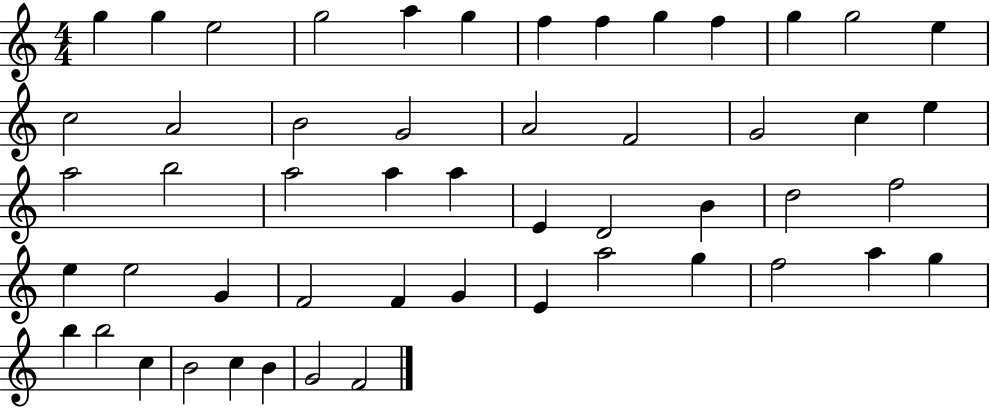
{
  \clef treble
  \numericTimeSignature
  \time 4/4
  \key c \major
  g''4 g''4 e''2 | g''2 a''4 g''4 | f''4 f''4 g''4 f''4 | g''4 g''2 e''4 | \break c''2 a'2 | b'2 g'2 | a'2 f'2 | g'2 c''4 e''4 | \break a''2 b''2 | a''2 a''4 a''4 | e'4 d'2 b'4 | d''2 f''2 | \break e''4 e''2 g'4 | f'2 f'4 g'4 | e'4 a''2 g''4 | f''2 a''4 g''4 | \break b''4 b''2 c''4 | b'2 c''4 b'4 | g'2 f'2 | \bar "|."
}